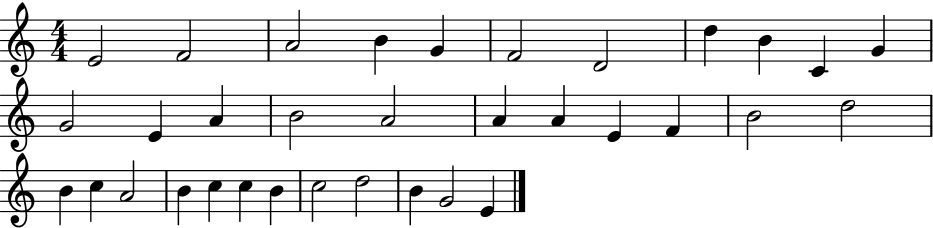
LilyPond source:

{
  \clef treble
  \numericTimeSignature
  \time 4/4
  \key c \major
  e'2 f'2 | a'2 b'4 g'4 | f'2 d'2 | d''4 b'4 c'4 g'4 | \break g'2 e'4 a'4 | b'2 a'2 | a'4 a'4 e'4 f'4 | b'2 d''2 | \break b'4 c''4 a'2 | b'4 c''4 c''4 b'4 | c''2 d''2 | b'4 g'2 e'4 | \break \bar "|."
}